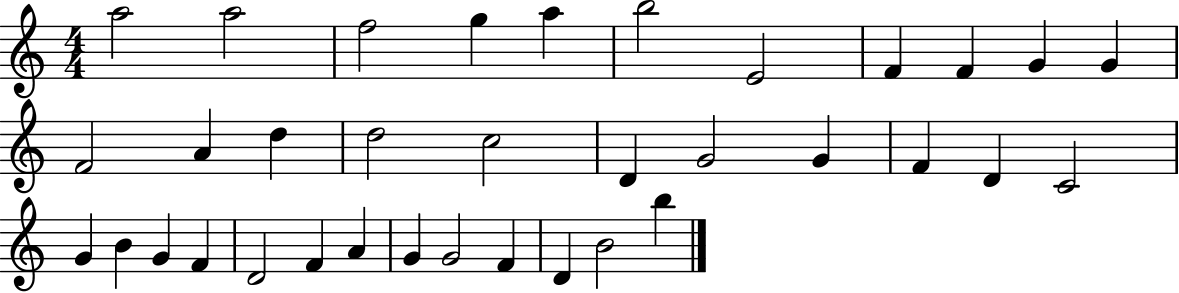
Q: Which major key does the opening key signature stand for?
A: C major